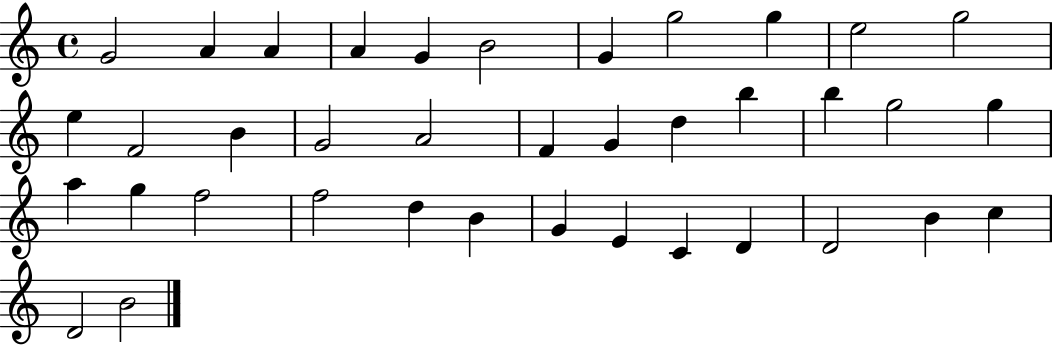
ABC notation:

X:1
T:
M:C
L:1/8
K:C
G4 A2 A2 | A2 G2 B4 | G2 g4 g2 | e4 g4 |
e2 F4 B2 | G4 A4 | F2 G2 d2 b2 | b2 g4 g2 |
a2 g2 f4 | f4 d2 B2 | G2 E2 C2 D2 | D4 B2 c2 |
D4 B4 |]